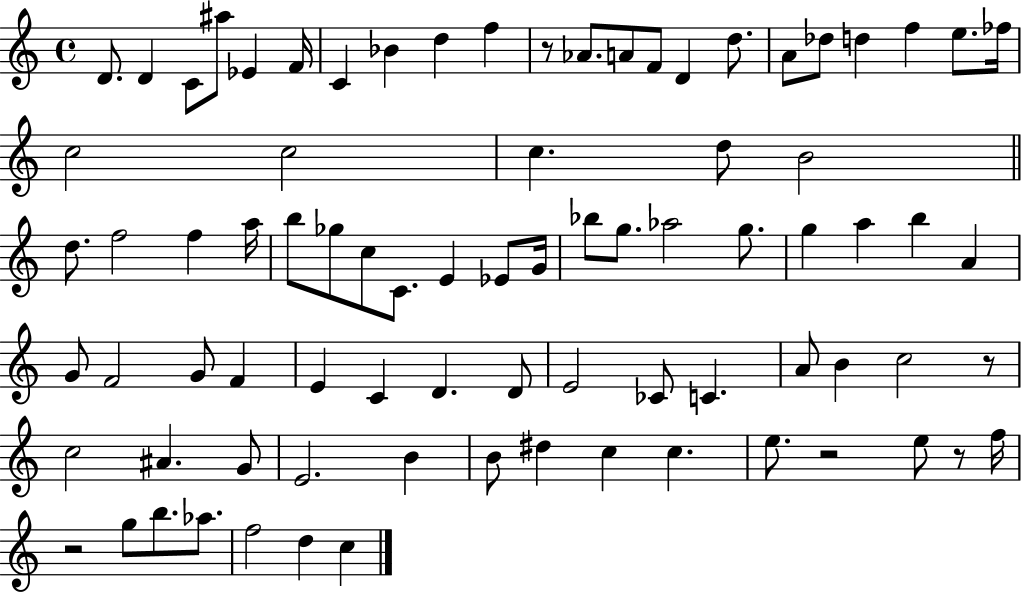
X:1
T:
M:C
L:1/8
K:C
D3/2 D2 C ^a _E2 F/2 | C2 _B2 d2 f2 | z _A3/2 =A F D2 d3/2 | A _d =d2 f2 e3/2 _f/2 |
c4 c4 | c3 d B4 ||
K:C
d3/2 f4 f2 a/2 | b _g c C3/2 E2 _E =G/2 | _b g3/2 _a4 g3/2 | g2 a2 b2 A2 |
G F4 G F2 | E2 C2 D3 D | E4 _C =C3 | A B2 c4 z |
c4 ^A3 G | E6 B2 | B ^d2 c2 c3 | e3/2 z4 e z f/2 |
z4 g b3/2 _a3/2 | f4 d2 c2 |]